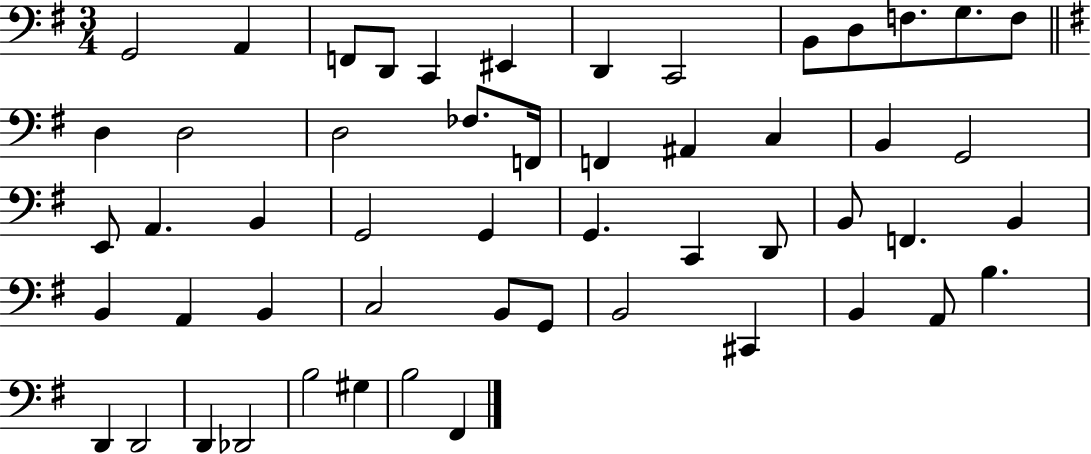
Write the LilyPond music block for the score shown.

{
  \clef bass
  \numericTimeSignature
  \time 3/4
  \key g \major
  g,2 a,4 | f,8 d,8 c,4 eis,4 | d,4 c,2 | b,8 d8 f8. g8. f8 | \break \bar "||" \break \key g \major d4 d2 | d2 fes8. f,16 | f,4 ais,4 c4 | b,4 g,2 | \break e,8 a,4. b,4 | g,2 g,4 | g,4. c,4 d,8 | b,8 f,4. b,4 | \break b,4 a,4 b,4 | c2 b,8 g,8 | b,2 cis,4 | b,4 a,8 b4. | \break d,4 d,2 | d,4 des,2 | b2 gis4 | b2 fis,4 | \break \bar "|."
}